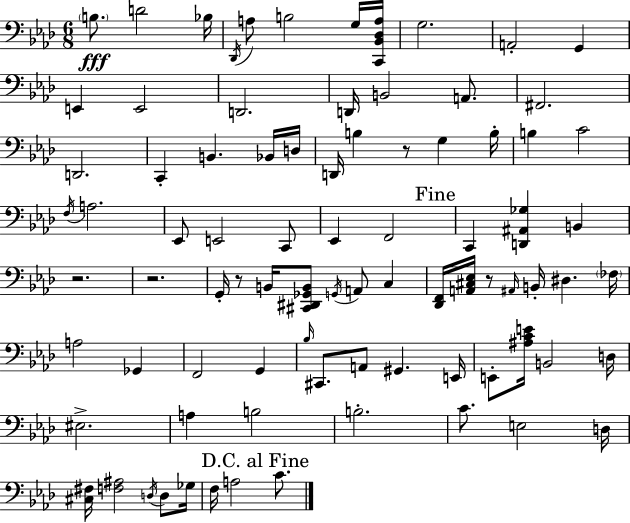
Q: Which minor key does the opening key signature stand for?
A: F minor